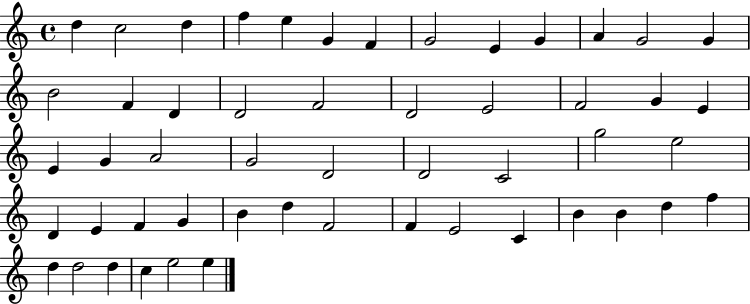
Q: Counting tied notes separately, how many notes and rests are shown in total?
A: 52